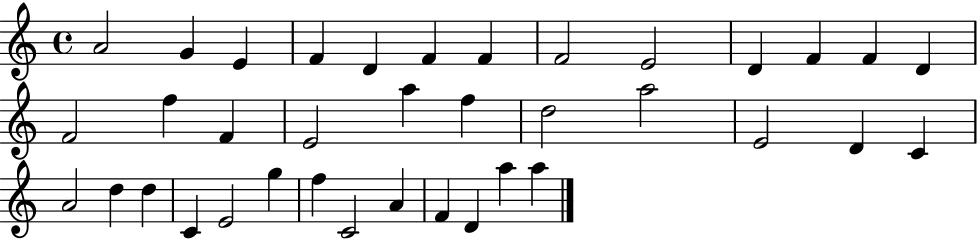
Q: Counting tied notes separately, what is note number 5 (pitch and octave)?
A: D4